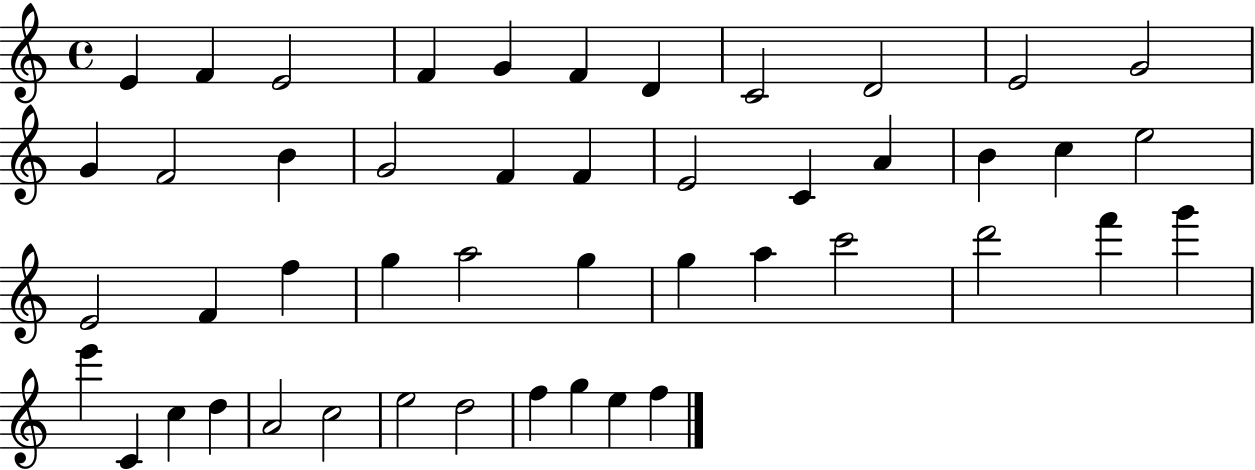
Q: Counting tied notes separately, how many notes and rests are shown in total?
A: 47